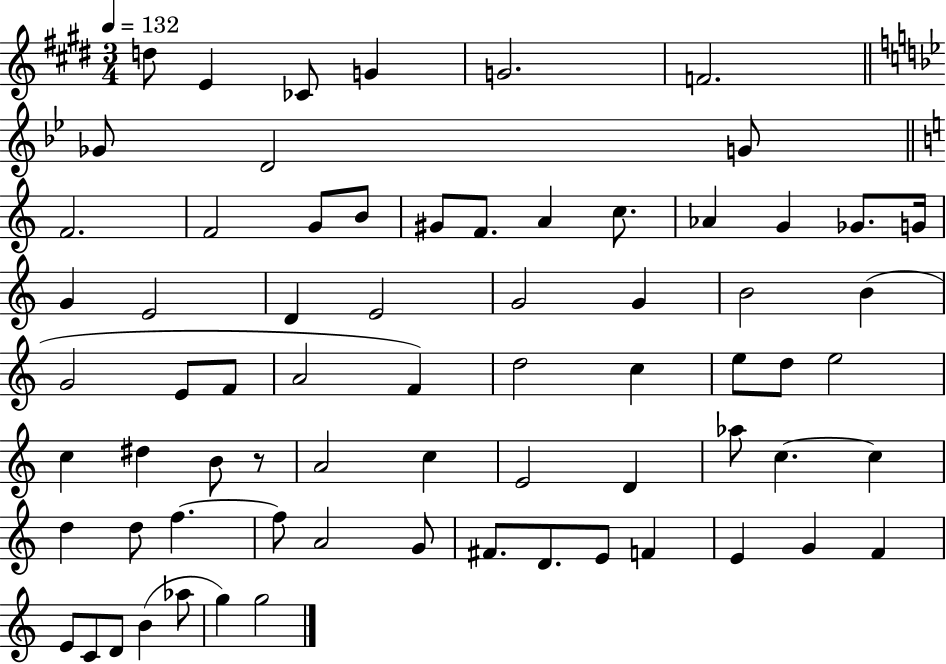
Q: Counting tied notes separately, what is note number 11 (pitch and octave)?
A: F4